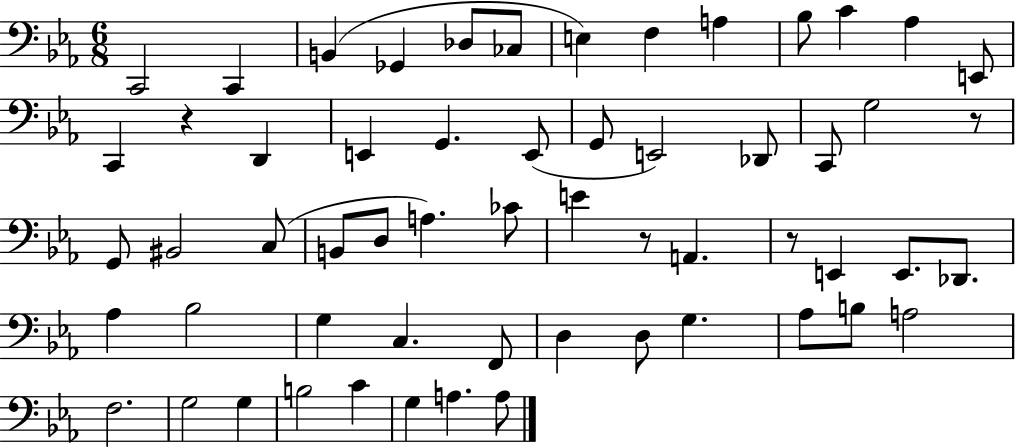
C2/h C2/q B2/q Gb2/q Db3/e Cb3/e E3/q F3/q A3/q Bb3/e C4/q Ab3/q E2/e C2/q R/q D2/q E2/q G2/q. E2/e G2/e E2/h Db2/e C2/e G3/h R/e G2/e B#2/h C3/e B2/e D3/e A3/q. Cb4/e E4/q R/e A2/q. R/e E2/q E2/e. Db2/e. Ab3/q Bb3/h G3/q C3/q. F2/e D3/q D3/e G3/q. Ab3/e B3/e A3/h F3/h. G3/h G3/q B3/h C4/q G3/q A3/q. A3/e